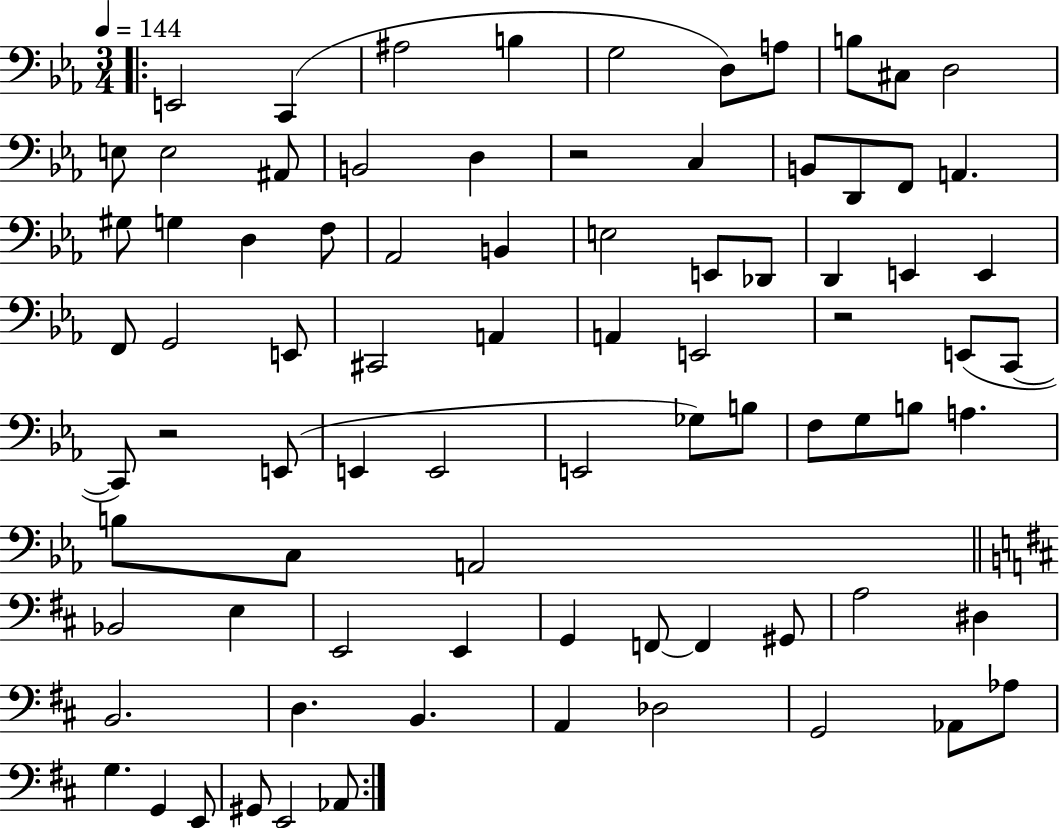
X:1
T:
M:3/4
L:1/8
Q:1/4=144
K:Eb clef=bass
|: =E,,4 (C,,2 | ^A,4 =B,2 | G,4 D,) =A, | =B, ^C, D,4 |
=E, =E,4 ^A,, | =B,,4 D,2 | z4 C,2 | =B,, D,, F,, =A,,3 |
^G, =G,2 D,2 F, | A,,4 =B,,2 | =E,4 =E,, _D,, | D,,2 =E,,2 =E,,2 |
F,, G,,4 =E,, | ^C,,4 =A,,2 | =A,,2 =E,,4 | z4 (=E,, C,,- |
C,,) z4 (=E,, | =E,,2 =E,,4 | =E,,4 _G,) =B, | F, G, =B, =A,3 |
=B, C, =A,,4 ||
K:D clef=bass
_B,,4 E,2 | E,,4 E,,2 | G,,2 =F,,- =F,,2 ^G,, | A,4 ^D,2 |
B,,6 | D,3 B,,3 | A,,2 _D,4 | G,,4 _A,, _A, |
G,3 G,,2 E,, | ^G,, E,,4 _A,, :|